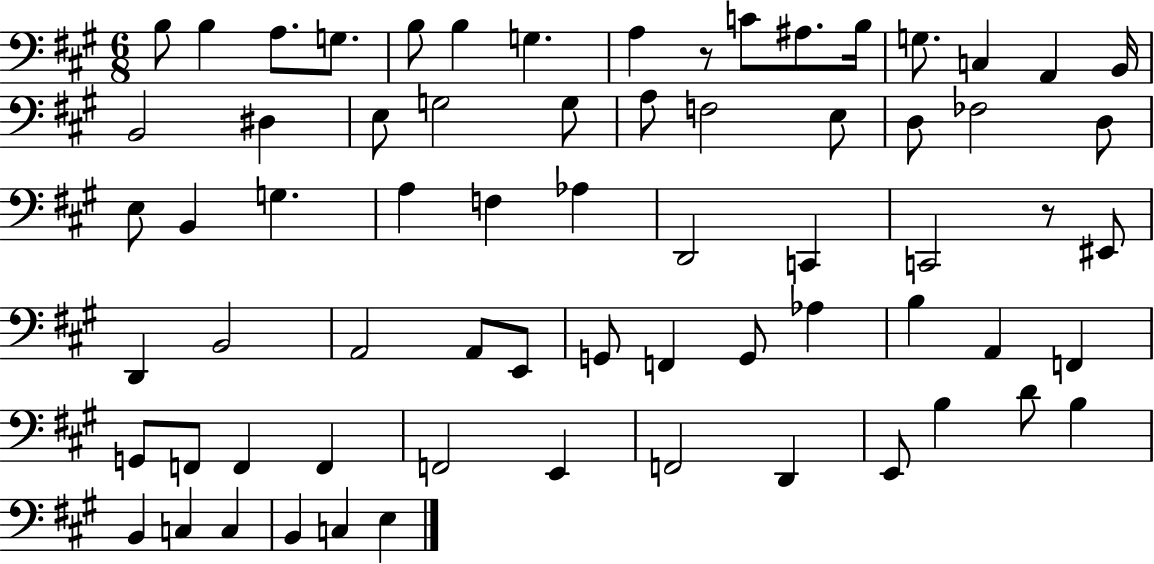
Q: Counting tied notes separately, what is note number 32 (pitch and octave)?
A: Ab3